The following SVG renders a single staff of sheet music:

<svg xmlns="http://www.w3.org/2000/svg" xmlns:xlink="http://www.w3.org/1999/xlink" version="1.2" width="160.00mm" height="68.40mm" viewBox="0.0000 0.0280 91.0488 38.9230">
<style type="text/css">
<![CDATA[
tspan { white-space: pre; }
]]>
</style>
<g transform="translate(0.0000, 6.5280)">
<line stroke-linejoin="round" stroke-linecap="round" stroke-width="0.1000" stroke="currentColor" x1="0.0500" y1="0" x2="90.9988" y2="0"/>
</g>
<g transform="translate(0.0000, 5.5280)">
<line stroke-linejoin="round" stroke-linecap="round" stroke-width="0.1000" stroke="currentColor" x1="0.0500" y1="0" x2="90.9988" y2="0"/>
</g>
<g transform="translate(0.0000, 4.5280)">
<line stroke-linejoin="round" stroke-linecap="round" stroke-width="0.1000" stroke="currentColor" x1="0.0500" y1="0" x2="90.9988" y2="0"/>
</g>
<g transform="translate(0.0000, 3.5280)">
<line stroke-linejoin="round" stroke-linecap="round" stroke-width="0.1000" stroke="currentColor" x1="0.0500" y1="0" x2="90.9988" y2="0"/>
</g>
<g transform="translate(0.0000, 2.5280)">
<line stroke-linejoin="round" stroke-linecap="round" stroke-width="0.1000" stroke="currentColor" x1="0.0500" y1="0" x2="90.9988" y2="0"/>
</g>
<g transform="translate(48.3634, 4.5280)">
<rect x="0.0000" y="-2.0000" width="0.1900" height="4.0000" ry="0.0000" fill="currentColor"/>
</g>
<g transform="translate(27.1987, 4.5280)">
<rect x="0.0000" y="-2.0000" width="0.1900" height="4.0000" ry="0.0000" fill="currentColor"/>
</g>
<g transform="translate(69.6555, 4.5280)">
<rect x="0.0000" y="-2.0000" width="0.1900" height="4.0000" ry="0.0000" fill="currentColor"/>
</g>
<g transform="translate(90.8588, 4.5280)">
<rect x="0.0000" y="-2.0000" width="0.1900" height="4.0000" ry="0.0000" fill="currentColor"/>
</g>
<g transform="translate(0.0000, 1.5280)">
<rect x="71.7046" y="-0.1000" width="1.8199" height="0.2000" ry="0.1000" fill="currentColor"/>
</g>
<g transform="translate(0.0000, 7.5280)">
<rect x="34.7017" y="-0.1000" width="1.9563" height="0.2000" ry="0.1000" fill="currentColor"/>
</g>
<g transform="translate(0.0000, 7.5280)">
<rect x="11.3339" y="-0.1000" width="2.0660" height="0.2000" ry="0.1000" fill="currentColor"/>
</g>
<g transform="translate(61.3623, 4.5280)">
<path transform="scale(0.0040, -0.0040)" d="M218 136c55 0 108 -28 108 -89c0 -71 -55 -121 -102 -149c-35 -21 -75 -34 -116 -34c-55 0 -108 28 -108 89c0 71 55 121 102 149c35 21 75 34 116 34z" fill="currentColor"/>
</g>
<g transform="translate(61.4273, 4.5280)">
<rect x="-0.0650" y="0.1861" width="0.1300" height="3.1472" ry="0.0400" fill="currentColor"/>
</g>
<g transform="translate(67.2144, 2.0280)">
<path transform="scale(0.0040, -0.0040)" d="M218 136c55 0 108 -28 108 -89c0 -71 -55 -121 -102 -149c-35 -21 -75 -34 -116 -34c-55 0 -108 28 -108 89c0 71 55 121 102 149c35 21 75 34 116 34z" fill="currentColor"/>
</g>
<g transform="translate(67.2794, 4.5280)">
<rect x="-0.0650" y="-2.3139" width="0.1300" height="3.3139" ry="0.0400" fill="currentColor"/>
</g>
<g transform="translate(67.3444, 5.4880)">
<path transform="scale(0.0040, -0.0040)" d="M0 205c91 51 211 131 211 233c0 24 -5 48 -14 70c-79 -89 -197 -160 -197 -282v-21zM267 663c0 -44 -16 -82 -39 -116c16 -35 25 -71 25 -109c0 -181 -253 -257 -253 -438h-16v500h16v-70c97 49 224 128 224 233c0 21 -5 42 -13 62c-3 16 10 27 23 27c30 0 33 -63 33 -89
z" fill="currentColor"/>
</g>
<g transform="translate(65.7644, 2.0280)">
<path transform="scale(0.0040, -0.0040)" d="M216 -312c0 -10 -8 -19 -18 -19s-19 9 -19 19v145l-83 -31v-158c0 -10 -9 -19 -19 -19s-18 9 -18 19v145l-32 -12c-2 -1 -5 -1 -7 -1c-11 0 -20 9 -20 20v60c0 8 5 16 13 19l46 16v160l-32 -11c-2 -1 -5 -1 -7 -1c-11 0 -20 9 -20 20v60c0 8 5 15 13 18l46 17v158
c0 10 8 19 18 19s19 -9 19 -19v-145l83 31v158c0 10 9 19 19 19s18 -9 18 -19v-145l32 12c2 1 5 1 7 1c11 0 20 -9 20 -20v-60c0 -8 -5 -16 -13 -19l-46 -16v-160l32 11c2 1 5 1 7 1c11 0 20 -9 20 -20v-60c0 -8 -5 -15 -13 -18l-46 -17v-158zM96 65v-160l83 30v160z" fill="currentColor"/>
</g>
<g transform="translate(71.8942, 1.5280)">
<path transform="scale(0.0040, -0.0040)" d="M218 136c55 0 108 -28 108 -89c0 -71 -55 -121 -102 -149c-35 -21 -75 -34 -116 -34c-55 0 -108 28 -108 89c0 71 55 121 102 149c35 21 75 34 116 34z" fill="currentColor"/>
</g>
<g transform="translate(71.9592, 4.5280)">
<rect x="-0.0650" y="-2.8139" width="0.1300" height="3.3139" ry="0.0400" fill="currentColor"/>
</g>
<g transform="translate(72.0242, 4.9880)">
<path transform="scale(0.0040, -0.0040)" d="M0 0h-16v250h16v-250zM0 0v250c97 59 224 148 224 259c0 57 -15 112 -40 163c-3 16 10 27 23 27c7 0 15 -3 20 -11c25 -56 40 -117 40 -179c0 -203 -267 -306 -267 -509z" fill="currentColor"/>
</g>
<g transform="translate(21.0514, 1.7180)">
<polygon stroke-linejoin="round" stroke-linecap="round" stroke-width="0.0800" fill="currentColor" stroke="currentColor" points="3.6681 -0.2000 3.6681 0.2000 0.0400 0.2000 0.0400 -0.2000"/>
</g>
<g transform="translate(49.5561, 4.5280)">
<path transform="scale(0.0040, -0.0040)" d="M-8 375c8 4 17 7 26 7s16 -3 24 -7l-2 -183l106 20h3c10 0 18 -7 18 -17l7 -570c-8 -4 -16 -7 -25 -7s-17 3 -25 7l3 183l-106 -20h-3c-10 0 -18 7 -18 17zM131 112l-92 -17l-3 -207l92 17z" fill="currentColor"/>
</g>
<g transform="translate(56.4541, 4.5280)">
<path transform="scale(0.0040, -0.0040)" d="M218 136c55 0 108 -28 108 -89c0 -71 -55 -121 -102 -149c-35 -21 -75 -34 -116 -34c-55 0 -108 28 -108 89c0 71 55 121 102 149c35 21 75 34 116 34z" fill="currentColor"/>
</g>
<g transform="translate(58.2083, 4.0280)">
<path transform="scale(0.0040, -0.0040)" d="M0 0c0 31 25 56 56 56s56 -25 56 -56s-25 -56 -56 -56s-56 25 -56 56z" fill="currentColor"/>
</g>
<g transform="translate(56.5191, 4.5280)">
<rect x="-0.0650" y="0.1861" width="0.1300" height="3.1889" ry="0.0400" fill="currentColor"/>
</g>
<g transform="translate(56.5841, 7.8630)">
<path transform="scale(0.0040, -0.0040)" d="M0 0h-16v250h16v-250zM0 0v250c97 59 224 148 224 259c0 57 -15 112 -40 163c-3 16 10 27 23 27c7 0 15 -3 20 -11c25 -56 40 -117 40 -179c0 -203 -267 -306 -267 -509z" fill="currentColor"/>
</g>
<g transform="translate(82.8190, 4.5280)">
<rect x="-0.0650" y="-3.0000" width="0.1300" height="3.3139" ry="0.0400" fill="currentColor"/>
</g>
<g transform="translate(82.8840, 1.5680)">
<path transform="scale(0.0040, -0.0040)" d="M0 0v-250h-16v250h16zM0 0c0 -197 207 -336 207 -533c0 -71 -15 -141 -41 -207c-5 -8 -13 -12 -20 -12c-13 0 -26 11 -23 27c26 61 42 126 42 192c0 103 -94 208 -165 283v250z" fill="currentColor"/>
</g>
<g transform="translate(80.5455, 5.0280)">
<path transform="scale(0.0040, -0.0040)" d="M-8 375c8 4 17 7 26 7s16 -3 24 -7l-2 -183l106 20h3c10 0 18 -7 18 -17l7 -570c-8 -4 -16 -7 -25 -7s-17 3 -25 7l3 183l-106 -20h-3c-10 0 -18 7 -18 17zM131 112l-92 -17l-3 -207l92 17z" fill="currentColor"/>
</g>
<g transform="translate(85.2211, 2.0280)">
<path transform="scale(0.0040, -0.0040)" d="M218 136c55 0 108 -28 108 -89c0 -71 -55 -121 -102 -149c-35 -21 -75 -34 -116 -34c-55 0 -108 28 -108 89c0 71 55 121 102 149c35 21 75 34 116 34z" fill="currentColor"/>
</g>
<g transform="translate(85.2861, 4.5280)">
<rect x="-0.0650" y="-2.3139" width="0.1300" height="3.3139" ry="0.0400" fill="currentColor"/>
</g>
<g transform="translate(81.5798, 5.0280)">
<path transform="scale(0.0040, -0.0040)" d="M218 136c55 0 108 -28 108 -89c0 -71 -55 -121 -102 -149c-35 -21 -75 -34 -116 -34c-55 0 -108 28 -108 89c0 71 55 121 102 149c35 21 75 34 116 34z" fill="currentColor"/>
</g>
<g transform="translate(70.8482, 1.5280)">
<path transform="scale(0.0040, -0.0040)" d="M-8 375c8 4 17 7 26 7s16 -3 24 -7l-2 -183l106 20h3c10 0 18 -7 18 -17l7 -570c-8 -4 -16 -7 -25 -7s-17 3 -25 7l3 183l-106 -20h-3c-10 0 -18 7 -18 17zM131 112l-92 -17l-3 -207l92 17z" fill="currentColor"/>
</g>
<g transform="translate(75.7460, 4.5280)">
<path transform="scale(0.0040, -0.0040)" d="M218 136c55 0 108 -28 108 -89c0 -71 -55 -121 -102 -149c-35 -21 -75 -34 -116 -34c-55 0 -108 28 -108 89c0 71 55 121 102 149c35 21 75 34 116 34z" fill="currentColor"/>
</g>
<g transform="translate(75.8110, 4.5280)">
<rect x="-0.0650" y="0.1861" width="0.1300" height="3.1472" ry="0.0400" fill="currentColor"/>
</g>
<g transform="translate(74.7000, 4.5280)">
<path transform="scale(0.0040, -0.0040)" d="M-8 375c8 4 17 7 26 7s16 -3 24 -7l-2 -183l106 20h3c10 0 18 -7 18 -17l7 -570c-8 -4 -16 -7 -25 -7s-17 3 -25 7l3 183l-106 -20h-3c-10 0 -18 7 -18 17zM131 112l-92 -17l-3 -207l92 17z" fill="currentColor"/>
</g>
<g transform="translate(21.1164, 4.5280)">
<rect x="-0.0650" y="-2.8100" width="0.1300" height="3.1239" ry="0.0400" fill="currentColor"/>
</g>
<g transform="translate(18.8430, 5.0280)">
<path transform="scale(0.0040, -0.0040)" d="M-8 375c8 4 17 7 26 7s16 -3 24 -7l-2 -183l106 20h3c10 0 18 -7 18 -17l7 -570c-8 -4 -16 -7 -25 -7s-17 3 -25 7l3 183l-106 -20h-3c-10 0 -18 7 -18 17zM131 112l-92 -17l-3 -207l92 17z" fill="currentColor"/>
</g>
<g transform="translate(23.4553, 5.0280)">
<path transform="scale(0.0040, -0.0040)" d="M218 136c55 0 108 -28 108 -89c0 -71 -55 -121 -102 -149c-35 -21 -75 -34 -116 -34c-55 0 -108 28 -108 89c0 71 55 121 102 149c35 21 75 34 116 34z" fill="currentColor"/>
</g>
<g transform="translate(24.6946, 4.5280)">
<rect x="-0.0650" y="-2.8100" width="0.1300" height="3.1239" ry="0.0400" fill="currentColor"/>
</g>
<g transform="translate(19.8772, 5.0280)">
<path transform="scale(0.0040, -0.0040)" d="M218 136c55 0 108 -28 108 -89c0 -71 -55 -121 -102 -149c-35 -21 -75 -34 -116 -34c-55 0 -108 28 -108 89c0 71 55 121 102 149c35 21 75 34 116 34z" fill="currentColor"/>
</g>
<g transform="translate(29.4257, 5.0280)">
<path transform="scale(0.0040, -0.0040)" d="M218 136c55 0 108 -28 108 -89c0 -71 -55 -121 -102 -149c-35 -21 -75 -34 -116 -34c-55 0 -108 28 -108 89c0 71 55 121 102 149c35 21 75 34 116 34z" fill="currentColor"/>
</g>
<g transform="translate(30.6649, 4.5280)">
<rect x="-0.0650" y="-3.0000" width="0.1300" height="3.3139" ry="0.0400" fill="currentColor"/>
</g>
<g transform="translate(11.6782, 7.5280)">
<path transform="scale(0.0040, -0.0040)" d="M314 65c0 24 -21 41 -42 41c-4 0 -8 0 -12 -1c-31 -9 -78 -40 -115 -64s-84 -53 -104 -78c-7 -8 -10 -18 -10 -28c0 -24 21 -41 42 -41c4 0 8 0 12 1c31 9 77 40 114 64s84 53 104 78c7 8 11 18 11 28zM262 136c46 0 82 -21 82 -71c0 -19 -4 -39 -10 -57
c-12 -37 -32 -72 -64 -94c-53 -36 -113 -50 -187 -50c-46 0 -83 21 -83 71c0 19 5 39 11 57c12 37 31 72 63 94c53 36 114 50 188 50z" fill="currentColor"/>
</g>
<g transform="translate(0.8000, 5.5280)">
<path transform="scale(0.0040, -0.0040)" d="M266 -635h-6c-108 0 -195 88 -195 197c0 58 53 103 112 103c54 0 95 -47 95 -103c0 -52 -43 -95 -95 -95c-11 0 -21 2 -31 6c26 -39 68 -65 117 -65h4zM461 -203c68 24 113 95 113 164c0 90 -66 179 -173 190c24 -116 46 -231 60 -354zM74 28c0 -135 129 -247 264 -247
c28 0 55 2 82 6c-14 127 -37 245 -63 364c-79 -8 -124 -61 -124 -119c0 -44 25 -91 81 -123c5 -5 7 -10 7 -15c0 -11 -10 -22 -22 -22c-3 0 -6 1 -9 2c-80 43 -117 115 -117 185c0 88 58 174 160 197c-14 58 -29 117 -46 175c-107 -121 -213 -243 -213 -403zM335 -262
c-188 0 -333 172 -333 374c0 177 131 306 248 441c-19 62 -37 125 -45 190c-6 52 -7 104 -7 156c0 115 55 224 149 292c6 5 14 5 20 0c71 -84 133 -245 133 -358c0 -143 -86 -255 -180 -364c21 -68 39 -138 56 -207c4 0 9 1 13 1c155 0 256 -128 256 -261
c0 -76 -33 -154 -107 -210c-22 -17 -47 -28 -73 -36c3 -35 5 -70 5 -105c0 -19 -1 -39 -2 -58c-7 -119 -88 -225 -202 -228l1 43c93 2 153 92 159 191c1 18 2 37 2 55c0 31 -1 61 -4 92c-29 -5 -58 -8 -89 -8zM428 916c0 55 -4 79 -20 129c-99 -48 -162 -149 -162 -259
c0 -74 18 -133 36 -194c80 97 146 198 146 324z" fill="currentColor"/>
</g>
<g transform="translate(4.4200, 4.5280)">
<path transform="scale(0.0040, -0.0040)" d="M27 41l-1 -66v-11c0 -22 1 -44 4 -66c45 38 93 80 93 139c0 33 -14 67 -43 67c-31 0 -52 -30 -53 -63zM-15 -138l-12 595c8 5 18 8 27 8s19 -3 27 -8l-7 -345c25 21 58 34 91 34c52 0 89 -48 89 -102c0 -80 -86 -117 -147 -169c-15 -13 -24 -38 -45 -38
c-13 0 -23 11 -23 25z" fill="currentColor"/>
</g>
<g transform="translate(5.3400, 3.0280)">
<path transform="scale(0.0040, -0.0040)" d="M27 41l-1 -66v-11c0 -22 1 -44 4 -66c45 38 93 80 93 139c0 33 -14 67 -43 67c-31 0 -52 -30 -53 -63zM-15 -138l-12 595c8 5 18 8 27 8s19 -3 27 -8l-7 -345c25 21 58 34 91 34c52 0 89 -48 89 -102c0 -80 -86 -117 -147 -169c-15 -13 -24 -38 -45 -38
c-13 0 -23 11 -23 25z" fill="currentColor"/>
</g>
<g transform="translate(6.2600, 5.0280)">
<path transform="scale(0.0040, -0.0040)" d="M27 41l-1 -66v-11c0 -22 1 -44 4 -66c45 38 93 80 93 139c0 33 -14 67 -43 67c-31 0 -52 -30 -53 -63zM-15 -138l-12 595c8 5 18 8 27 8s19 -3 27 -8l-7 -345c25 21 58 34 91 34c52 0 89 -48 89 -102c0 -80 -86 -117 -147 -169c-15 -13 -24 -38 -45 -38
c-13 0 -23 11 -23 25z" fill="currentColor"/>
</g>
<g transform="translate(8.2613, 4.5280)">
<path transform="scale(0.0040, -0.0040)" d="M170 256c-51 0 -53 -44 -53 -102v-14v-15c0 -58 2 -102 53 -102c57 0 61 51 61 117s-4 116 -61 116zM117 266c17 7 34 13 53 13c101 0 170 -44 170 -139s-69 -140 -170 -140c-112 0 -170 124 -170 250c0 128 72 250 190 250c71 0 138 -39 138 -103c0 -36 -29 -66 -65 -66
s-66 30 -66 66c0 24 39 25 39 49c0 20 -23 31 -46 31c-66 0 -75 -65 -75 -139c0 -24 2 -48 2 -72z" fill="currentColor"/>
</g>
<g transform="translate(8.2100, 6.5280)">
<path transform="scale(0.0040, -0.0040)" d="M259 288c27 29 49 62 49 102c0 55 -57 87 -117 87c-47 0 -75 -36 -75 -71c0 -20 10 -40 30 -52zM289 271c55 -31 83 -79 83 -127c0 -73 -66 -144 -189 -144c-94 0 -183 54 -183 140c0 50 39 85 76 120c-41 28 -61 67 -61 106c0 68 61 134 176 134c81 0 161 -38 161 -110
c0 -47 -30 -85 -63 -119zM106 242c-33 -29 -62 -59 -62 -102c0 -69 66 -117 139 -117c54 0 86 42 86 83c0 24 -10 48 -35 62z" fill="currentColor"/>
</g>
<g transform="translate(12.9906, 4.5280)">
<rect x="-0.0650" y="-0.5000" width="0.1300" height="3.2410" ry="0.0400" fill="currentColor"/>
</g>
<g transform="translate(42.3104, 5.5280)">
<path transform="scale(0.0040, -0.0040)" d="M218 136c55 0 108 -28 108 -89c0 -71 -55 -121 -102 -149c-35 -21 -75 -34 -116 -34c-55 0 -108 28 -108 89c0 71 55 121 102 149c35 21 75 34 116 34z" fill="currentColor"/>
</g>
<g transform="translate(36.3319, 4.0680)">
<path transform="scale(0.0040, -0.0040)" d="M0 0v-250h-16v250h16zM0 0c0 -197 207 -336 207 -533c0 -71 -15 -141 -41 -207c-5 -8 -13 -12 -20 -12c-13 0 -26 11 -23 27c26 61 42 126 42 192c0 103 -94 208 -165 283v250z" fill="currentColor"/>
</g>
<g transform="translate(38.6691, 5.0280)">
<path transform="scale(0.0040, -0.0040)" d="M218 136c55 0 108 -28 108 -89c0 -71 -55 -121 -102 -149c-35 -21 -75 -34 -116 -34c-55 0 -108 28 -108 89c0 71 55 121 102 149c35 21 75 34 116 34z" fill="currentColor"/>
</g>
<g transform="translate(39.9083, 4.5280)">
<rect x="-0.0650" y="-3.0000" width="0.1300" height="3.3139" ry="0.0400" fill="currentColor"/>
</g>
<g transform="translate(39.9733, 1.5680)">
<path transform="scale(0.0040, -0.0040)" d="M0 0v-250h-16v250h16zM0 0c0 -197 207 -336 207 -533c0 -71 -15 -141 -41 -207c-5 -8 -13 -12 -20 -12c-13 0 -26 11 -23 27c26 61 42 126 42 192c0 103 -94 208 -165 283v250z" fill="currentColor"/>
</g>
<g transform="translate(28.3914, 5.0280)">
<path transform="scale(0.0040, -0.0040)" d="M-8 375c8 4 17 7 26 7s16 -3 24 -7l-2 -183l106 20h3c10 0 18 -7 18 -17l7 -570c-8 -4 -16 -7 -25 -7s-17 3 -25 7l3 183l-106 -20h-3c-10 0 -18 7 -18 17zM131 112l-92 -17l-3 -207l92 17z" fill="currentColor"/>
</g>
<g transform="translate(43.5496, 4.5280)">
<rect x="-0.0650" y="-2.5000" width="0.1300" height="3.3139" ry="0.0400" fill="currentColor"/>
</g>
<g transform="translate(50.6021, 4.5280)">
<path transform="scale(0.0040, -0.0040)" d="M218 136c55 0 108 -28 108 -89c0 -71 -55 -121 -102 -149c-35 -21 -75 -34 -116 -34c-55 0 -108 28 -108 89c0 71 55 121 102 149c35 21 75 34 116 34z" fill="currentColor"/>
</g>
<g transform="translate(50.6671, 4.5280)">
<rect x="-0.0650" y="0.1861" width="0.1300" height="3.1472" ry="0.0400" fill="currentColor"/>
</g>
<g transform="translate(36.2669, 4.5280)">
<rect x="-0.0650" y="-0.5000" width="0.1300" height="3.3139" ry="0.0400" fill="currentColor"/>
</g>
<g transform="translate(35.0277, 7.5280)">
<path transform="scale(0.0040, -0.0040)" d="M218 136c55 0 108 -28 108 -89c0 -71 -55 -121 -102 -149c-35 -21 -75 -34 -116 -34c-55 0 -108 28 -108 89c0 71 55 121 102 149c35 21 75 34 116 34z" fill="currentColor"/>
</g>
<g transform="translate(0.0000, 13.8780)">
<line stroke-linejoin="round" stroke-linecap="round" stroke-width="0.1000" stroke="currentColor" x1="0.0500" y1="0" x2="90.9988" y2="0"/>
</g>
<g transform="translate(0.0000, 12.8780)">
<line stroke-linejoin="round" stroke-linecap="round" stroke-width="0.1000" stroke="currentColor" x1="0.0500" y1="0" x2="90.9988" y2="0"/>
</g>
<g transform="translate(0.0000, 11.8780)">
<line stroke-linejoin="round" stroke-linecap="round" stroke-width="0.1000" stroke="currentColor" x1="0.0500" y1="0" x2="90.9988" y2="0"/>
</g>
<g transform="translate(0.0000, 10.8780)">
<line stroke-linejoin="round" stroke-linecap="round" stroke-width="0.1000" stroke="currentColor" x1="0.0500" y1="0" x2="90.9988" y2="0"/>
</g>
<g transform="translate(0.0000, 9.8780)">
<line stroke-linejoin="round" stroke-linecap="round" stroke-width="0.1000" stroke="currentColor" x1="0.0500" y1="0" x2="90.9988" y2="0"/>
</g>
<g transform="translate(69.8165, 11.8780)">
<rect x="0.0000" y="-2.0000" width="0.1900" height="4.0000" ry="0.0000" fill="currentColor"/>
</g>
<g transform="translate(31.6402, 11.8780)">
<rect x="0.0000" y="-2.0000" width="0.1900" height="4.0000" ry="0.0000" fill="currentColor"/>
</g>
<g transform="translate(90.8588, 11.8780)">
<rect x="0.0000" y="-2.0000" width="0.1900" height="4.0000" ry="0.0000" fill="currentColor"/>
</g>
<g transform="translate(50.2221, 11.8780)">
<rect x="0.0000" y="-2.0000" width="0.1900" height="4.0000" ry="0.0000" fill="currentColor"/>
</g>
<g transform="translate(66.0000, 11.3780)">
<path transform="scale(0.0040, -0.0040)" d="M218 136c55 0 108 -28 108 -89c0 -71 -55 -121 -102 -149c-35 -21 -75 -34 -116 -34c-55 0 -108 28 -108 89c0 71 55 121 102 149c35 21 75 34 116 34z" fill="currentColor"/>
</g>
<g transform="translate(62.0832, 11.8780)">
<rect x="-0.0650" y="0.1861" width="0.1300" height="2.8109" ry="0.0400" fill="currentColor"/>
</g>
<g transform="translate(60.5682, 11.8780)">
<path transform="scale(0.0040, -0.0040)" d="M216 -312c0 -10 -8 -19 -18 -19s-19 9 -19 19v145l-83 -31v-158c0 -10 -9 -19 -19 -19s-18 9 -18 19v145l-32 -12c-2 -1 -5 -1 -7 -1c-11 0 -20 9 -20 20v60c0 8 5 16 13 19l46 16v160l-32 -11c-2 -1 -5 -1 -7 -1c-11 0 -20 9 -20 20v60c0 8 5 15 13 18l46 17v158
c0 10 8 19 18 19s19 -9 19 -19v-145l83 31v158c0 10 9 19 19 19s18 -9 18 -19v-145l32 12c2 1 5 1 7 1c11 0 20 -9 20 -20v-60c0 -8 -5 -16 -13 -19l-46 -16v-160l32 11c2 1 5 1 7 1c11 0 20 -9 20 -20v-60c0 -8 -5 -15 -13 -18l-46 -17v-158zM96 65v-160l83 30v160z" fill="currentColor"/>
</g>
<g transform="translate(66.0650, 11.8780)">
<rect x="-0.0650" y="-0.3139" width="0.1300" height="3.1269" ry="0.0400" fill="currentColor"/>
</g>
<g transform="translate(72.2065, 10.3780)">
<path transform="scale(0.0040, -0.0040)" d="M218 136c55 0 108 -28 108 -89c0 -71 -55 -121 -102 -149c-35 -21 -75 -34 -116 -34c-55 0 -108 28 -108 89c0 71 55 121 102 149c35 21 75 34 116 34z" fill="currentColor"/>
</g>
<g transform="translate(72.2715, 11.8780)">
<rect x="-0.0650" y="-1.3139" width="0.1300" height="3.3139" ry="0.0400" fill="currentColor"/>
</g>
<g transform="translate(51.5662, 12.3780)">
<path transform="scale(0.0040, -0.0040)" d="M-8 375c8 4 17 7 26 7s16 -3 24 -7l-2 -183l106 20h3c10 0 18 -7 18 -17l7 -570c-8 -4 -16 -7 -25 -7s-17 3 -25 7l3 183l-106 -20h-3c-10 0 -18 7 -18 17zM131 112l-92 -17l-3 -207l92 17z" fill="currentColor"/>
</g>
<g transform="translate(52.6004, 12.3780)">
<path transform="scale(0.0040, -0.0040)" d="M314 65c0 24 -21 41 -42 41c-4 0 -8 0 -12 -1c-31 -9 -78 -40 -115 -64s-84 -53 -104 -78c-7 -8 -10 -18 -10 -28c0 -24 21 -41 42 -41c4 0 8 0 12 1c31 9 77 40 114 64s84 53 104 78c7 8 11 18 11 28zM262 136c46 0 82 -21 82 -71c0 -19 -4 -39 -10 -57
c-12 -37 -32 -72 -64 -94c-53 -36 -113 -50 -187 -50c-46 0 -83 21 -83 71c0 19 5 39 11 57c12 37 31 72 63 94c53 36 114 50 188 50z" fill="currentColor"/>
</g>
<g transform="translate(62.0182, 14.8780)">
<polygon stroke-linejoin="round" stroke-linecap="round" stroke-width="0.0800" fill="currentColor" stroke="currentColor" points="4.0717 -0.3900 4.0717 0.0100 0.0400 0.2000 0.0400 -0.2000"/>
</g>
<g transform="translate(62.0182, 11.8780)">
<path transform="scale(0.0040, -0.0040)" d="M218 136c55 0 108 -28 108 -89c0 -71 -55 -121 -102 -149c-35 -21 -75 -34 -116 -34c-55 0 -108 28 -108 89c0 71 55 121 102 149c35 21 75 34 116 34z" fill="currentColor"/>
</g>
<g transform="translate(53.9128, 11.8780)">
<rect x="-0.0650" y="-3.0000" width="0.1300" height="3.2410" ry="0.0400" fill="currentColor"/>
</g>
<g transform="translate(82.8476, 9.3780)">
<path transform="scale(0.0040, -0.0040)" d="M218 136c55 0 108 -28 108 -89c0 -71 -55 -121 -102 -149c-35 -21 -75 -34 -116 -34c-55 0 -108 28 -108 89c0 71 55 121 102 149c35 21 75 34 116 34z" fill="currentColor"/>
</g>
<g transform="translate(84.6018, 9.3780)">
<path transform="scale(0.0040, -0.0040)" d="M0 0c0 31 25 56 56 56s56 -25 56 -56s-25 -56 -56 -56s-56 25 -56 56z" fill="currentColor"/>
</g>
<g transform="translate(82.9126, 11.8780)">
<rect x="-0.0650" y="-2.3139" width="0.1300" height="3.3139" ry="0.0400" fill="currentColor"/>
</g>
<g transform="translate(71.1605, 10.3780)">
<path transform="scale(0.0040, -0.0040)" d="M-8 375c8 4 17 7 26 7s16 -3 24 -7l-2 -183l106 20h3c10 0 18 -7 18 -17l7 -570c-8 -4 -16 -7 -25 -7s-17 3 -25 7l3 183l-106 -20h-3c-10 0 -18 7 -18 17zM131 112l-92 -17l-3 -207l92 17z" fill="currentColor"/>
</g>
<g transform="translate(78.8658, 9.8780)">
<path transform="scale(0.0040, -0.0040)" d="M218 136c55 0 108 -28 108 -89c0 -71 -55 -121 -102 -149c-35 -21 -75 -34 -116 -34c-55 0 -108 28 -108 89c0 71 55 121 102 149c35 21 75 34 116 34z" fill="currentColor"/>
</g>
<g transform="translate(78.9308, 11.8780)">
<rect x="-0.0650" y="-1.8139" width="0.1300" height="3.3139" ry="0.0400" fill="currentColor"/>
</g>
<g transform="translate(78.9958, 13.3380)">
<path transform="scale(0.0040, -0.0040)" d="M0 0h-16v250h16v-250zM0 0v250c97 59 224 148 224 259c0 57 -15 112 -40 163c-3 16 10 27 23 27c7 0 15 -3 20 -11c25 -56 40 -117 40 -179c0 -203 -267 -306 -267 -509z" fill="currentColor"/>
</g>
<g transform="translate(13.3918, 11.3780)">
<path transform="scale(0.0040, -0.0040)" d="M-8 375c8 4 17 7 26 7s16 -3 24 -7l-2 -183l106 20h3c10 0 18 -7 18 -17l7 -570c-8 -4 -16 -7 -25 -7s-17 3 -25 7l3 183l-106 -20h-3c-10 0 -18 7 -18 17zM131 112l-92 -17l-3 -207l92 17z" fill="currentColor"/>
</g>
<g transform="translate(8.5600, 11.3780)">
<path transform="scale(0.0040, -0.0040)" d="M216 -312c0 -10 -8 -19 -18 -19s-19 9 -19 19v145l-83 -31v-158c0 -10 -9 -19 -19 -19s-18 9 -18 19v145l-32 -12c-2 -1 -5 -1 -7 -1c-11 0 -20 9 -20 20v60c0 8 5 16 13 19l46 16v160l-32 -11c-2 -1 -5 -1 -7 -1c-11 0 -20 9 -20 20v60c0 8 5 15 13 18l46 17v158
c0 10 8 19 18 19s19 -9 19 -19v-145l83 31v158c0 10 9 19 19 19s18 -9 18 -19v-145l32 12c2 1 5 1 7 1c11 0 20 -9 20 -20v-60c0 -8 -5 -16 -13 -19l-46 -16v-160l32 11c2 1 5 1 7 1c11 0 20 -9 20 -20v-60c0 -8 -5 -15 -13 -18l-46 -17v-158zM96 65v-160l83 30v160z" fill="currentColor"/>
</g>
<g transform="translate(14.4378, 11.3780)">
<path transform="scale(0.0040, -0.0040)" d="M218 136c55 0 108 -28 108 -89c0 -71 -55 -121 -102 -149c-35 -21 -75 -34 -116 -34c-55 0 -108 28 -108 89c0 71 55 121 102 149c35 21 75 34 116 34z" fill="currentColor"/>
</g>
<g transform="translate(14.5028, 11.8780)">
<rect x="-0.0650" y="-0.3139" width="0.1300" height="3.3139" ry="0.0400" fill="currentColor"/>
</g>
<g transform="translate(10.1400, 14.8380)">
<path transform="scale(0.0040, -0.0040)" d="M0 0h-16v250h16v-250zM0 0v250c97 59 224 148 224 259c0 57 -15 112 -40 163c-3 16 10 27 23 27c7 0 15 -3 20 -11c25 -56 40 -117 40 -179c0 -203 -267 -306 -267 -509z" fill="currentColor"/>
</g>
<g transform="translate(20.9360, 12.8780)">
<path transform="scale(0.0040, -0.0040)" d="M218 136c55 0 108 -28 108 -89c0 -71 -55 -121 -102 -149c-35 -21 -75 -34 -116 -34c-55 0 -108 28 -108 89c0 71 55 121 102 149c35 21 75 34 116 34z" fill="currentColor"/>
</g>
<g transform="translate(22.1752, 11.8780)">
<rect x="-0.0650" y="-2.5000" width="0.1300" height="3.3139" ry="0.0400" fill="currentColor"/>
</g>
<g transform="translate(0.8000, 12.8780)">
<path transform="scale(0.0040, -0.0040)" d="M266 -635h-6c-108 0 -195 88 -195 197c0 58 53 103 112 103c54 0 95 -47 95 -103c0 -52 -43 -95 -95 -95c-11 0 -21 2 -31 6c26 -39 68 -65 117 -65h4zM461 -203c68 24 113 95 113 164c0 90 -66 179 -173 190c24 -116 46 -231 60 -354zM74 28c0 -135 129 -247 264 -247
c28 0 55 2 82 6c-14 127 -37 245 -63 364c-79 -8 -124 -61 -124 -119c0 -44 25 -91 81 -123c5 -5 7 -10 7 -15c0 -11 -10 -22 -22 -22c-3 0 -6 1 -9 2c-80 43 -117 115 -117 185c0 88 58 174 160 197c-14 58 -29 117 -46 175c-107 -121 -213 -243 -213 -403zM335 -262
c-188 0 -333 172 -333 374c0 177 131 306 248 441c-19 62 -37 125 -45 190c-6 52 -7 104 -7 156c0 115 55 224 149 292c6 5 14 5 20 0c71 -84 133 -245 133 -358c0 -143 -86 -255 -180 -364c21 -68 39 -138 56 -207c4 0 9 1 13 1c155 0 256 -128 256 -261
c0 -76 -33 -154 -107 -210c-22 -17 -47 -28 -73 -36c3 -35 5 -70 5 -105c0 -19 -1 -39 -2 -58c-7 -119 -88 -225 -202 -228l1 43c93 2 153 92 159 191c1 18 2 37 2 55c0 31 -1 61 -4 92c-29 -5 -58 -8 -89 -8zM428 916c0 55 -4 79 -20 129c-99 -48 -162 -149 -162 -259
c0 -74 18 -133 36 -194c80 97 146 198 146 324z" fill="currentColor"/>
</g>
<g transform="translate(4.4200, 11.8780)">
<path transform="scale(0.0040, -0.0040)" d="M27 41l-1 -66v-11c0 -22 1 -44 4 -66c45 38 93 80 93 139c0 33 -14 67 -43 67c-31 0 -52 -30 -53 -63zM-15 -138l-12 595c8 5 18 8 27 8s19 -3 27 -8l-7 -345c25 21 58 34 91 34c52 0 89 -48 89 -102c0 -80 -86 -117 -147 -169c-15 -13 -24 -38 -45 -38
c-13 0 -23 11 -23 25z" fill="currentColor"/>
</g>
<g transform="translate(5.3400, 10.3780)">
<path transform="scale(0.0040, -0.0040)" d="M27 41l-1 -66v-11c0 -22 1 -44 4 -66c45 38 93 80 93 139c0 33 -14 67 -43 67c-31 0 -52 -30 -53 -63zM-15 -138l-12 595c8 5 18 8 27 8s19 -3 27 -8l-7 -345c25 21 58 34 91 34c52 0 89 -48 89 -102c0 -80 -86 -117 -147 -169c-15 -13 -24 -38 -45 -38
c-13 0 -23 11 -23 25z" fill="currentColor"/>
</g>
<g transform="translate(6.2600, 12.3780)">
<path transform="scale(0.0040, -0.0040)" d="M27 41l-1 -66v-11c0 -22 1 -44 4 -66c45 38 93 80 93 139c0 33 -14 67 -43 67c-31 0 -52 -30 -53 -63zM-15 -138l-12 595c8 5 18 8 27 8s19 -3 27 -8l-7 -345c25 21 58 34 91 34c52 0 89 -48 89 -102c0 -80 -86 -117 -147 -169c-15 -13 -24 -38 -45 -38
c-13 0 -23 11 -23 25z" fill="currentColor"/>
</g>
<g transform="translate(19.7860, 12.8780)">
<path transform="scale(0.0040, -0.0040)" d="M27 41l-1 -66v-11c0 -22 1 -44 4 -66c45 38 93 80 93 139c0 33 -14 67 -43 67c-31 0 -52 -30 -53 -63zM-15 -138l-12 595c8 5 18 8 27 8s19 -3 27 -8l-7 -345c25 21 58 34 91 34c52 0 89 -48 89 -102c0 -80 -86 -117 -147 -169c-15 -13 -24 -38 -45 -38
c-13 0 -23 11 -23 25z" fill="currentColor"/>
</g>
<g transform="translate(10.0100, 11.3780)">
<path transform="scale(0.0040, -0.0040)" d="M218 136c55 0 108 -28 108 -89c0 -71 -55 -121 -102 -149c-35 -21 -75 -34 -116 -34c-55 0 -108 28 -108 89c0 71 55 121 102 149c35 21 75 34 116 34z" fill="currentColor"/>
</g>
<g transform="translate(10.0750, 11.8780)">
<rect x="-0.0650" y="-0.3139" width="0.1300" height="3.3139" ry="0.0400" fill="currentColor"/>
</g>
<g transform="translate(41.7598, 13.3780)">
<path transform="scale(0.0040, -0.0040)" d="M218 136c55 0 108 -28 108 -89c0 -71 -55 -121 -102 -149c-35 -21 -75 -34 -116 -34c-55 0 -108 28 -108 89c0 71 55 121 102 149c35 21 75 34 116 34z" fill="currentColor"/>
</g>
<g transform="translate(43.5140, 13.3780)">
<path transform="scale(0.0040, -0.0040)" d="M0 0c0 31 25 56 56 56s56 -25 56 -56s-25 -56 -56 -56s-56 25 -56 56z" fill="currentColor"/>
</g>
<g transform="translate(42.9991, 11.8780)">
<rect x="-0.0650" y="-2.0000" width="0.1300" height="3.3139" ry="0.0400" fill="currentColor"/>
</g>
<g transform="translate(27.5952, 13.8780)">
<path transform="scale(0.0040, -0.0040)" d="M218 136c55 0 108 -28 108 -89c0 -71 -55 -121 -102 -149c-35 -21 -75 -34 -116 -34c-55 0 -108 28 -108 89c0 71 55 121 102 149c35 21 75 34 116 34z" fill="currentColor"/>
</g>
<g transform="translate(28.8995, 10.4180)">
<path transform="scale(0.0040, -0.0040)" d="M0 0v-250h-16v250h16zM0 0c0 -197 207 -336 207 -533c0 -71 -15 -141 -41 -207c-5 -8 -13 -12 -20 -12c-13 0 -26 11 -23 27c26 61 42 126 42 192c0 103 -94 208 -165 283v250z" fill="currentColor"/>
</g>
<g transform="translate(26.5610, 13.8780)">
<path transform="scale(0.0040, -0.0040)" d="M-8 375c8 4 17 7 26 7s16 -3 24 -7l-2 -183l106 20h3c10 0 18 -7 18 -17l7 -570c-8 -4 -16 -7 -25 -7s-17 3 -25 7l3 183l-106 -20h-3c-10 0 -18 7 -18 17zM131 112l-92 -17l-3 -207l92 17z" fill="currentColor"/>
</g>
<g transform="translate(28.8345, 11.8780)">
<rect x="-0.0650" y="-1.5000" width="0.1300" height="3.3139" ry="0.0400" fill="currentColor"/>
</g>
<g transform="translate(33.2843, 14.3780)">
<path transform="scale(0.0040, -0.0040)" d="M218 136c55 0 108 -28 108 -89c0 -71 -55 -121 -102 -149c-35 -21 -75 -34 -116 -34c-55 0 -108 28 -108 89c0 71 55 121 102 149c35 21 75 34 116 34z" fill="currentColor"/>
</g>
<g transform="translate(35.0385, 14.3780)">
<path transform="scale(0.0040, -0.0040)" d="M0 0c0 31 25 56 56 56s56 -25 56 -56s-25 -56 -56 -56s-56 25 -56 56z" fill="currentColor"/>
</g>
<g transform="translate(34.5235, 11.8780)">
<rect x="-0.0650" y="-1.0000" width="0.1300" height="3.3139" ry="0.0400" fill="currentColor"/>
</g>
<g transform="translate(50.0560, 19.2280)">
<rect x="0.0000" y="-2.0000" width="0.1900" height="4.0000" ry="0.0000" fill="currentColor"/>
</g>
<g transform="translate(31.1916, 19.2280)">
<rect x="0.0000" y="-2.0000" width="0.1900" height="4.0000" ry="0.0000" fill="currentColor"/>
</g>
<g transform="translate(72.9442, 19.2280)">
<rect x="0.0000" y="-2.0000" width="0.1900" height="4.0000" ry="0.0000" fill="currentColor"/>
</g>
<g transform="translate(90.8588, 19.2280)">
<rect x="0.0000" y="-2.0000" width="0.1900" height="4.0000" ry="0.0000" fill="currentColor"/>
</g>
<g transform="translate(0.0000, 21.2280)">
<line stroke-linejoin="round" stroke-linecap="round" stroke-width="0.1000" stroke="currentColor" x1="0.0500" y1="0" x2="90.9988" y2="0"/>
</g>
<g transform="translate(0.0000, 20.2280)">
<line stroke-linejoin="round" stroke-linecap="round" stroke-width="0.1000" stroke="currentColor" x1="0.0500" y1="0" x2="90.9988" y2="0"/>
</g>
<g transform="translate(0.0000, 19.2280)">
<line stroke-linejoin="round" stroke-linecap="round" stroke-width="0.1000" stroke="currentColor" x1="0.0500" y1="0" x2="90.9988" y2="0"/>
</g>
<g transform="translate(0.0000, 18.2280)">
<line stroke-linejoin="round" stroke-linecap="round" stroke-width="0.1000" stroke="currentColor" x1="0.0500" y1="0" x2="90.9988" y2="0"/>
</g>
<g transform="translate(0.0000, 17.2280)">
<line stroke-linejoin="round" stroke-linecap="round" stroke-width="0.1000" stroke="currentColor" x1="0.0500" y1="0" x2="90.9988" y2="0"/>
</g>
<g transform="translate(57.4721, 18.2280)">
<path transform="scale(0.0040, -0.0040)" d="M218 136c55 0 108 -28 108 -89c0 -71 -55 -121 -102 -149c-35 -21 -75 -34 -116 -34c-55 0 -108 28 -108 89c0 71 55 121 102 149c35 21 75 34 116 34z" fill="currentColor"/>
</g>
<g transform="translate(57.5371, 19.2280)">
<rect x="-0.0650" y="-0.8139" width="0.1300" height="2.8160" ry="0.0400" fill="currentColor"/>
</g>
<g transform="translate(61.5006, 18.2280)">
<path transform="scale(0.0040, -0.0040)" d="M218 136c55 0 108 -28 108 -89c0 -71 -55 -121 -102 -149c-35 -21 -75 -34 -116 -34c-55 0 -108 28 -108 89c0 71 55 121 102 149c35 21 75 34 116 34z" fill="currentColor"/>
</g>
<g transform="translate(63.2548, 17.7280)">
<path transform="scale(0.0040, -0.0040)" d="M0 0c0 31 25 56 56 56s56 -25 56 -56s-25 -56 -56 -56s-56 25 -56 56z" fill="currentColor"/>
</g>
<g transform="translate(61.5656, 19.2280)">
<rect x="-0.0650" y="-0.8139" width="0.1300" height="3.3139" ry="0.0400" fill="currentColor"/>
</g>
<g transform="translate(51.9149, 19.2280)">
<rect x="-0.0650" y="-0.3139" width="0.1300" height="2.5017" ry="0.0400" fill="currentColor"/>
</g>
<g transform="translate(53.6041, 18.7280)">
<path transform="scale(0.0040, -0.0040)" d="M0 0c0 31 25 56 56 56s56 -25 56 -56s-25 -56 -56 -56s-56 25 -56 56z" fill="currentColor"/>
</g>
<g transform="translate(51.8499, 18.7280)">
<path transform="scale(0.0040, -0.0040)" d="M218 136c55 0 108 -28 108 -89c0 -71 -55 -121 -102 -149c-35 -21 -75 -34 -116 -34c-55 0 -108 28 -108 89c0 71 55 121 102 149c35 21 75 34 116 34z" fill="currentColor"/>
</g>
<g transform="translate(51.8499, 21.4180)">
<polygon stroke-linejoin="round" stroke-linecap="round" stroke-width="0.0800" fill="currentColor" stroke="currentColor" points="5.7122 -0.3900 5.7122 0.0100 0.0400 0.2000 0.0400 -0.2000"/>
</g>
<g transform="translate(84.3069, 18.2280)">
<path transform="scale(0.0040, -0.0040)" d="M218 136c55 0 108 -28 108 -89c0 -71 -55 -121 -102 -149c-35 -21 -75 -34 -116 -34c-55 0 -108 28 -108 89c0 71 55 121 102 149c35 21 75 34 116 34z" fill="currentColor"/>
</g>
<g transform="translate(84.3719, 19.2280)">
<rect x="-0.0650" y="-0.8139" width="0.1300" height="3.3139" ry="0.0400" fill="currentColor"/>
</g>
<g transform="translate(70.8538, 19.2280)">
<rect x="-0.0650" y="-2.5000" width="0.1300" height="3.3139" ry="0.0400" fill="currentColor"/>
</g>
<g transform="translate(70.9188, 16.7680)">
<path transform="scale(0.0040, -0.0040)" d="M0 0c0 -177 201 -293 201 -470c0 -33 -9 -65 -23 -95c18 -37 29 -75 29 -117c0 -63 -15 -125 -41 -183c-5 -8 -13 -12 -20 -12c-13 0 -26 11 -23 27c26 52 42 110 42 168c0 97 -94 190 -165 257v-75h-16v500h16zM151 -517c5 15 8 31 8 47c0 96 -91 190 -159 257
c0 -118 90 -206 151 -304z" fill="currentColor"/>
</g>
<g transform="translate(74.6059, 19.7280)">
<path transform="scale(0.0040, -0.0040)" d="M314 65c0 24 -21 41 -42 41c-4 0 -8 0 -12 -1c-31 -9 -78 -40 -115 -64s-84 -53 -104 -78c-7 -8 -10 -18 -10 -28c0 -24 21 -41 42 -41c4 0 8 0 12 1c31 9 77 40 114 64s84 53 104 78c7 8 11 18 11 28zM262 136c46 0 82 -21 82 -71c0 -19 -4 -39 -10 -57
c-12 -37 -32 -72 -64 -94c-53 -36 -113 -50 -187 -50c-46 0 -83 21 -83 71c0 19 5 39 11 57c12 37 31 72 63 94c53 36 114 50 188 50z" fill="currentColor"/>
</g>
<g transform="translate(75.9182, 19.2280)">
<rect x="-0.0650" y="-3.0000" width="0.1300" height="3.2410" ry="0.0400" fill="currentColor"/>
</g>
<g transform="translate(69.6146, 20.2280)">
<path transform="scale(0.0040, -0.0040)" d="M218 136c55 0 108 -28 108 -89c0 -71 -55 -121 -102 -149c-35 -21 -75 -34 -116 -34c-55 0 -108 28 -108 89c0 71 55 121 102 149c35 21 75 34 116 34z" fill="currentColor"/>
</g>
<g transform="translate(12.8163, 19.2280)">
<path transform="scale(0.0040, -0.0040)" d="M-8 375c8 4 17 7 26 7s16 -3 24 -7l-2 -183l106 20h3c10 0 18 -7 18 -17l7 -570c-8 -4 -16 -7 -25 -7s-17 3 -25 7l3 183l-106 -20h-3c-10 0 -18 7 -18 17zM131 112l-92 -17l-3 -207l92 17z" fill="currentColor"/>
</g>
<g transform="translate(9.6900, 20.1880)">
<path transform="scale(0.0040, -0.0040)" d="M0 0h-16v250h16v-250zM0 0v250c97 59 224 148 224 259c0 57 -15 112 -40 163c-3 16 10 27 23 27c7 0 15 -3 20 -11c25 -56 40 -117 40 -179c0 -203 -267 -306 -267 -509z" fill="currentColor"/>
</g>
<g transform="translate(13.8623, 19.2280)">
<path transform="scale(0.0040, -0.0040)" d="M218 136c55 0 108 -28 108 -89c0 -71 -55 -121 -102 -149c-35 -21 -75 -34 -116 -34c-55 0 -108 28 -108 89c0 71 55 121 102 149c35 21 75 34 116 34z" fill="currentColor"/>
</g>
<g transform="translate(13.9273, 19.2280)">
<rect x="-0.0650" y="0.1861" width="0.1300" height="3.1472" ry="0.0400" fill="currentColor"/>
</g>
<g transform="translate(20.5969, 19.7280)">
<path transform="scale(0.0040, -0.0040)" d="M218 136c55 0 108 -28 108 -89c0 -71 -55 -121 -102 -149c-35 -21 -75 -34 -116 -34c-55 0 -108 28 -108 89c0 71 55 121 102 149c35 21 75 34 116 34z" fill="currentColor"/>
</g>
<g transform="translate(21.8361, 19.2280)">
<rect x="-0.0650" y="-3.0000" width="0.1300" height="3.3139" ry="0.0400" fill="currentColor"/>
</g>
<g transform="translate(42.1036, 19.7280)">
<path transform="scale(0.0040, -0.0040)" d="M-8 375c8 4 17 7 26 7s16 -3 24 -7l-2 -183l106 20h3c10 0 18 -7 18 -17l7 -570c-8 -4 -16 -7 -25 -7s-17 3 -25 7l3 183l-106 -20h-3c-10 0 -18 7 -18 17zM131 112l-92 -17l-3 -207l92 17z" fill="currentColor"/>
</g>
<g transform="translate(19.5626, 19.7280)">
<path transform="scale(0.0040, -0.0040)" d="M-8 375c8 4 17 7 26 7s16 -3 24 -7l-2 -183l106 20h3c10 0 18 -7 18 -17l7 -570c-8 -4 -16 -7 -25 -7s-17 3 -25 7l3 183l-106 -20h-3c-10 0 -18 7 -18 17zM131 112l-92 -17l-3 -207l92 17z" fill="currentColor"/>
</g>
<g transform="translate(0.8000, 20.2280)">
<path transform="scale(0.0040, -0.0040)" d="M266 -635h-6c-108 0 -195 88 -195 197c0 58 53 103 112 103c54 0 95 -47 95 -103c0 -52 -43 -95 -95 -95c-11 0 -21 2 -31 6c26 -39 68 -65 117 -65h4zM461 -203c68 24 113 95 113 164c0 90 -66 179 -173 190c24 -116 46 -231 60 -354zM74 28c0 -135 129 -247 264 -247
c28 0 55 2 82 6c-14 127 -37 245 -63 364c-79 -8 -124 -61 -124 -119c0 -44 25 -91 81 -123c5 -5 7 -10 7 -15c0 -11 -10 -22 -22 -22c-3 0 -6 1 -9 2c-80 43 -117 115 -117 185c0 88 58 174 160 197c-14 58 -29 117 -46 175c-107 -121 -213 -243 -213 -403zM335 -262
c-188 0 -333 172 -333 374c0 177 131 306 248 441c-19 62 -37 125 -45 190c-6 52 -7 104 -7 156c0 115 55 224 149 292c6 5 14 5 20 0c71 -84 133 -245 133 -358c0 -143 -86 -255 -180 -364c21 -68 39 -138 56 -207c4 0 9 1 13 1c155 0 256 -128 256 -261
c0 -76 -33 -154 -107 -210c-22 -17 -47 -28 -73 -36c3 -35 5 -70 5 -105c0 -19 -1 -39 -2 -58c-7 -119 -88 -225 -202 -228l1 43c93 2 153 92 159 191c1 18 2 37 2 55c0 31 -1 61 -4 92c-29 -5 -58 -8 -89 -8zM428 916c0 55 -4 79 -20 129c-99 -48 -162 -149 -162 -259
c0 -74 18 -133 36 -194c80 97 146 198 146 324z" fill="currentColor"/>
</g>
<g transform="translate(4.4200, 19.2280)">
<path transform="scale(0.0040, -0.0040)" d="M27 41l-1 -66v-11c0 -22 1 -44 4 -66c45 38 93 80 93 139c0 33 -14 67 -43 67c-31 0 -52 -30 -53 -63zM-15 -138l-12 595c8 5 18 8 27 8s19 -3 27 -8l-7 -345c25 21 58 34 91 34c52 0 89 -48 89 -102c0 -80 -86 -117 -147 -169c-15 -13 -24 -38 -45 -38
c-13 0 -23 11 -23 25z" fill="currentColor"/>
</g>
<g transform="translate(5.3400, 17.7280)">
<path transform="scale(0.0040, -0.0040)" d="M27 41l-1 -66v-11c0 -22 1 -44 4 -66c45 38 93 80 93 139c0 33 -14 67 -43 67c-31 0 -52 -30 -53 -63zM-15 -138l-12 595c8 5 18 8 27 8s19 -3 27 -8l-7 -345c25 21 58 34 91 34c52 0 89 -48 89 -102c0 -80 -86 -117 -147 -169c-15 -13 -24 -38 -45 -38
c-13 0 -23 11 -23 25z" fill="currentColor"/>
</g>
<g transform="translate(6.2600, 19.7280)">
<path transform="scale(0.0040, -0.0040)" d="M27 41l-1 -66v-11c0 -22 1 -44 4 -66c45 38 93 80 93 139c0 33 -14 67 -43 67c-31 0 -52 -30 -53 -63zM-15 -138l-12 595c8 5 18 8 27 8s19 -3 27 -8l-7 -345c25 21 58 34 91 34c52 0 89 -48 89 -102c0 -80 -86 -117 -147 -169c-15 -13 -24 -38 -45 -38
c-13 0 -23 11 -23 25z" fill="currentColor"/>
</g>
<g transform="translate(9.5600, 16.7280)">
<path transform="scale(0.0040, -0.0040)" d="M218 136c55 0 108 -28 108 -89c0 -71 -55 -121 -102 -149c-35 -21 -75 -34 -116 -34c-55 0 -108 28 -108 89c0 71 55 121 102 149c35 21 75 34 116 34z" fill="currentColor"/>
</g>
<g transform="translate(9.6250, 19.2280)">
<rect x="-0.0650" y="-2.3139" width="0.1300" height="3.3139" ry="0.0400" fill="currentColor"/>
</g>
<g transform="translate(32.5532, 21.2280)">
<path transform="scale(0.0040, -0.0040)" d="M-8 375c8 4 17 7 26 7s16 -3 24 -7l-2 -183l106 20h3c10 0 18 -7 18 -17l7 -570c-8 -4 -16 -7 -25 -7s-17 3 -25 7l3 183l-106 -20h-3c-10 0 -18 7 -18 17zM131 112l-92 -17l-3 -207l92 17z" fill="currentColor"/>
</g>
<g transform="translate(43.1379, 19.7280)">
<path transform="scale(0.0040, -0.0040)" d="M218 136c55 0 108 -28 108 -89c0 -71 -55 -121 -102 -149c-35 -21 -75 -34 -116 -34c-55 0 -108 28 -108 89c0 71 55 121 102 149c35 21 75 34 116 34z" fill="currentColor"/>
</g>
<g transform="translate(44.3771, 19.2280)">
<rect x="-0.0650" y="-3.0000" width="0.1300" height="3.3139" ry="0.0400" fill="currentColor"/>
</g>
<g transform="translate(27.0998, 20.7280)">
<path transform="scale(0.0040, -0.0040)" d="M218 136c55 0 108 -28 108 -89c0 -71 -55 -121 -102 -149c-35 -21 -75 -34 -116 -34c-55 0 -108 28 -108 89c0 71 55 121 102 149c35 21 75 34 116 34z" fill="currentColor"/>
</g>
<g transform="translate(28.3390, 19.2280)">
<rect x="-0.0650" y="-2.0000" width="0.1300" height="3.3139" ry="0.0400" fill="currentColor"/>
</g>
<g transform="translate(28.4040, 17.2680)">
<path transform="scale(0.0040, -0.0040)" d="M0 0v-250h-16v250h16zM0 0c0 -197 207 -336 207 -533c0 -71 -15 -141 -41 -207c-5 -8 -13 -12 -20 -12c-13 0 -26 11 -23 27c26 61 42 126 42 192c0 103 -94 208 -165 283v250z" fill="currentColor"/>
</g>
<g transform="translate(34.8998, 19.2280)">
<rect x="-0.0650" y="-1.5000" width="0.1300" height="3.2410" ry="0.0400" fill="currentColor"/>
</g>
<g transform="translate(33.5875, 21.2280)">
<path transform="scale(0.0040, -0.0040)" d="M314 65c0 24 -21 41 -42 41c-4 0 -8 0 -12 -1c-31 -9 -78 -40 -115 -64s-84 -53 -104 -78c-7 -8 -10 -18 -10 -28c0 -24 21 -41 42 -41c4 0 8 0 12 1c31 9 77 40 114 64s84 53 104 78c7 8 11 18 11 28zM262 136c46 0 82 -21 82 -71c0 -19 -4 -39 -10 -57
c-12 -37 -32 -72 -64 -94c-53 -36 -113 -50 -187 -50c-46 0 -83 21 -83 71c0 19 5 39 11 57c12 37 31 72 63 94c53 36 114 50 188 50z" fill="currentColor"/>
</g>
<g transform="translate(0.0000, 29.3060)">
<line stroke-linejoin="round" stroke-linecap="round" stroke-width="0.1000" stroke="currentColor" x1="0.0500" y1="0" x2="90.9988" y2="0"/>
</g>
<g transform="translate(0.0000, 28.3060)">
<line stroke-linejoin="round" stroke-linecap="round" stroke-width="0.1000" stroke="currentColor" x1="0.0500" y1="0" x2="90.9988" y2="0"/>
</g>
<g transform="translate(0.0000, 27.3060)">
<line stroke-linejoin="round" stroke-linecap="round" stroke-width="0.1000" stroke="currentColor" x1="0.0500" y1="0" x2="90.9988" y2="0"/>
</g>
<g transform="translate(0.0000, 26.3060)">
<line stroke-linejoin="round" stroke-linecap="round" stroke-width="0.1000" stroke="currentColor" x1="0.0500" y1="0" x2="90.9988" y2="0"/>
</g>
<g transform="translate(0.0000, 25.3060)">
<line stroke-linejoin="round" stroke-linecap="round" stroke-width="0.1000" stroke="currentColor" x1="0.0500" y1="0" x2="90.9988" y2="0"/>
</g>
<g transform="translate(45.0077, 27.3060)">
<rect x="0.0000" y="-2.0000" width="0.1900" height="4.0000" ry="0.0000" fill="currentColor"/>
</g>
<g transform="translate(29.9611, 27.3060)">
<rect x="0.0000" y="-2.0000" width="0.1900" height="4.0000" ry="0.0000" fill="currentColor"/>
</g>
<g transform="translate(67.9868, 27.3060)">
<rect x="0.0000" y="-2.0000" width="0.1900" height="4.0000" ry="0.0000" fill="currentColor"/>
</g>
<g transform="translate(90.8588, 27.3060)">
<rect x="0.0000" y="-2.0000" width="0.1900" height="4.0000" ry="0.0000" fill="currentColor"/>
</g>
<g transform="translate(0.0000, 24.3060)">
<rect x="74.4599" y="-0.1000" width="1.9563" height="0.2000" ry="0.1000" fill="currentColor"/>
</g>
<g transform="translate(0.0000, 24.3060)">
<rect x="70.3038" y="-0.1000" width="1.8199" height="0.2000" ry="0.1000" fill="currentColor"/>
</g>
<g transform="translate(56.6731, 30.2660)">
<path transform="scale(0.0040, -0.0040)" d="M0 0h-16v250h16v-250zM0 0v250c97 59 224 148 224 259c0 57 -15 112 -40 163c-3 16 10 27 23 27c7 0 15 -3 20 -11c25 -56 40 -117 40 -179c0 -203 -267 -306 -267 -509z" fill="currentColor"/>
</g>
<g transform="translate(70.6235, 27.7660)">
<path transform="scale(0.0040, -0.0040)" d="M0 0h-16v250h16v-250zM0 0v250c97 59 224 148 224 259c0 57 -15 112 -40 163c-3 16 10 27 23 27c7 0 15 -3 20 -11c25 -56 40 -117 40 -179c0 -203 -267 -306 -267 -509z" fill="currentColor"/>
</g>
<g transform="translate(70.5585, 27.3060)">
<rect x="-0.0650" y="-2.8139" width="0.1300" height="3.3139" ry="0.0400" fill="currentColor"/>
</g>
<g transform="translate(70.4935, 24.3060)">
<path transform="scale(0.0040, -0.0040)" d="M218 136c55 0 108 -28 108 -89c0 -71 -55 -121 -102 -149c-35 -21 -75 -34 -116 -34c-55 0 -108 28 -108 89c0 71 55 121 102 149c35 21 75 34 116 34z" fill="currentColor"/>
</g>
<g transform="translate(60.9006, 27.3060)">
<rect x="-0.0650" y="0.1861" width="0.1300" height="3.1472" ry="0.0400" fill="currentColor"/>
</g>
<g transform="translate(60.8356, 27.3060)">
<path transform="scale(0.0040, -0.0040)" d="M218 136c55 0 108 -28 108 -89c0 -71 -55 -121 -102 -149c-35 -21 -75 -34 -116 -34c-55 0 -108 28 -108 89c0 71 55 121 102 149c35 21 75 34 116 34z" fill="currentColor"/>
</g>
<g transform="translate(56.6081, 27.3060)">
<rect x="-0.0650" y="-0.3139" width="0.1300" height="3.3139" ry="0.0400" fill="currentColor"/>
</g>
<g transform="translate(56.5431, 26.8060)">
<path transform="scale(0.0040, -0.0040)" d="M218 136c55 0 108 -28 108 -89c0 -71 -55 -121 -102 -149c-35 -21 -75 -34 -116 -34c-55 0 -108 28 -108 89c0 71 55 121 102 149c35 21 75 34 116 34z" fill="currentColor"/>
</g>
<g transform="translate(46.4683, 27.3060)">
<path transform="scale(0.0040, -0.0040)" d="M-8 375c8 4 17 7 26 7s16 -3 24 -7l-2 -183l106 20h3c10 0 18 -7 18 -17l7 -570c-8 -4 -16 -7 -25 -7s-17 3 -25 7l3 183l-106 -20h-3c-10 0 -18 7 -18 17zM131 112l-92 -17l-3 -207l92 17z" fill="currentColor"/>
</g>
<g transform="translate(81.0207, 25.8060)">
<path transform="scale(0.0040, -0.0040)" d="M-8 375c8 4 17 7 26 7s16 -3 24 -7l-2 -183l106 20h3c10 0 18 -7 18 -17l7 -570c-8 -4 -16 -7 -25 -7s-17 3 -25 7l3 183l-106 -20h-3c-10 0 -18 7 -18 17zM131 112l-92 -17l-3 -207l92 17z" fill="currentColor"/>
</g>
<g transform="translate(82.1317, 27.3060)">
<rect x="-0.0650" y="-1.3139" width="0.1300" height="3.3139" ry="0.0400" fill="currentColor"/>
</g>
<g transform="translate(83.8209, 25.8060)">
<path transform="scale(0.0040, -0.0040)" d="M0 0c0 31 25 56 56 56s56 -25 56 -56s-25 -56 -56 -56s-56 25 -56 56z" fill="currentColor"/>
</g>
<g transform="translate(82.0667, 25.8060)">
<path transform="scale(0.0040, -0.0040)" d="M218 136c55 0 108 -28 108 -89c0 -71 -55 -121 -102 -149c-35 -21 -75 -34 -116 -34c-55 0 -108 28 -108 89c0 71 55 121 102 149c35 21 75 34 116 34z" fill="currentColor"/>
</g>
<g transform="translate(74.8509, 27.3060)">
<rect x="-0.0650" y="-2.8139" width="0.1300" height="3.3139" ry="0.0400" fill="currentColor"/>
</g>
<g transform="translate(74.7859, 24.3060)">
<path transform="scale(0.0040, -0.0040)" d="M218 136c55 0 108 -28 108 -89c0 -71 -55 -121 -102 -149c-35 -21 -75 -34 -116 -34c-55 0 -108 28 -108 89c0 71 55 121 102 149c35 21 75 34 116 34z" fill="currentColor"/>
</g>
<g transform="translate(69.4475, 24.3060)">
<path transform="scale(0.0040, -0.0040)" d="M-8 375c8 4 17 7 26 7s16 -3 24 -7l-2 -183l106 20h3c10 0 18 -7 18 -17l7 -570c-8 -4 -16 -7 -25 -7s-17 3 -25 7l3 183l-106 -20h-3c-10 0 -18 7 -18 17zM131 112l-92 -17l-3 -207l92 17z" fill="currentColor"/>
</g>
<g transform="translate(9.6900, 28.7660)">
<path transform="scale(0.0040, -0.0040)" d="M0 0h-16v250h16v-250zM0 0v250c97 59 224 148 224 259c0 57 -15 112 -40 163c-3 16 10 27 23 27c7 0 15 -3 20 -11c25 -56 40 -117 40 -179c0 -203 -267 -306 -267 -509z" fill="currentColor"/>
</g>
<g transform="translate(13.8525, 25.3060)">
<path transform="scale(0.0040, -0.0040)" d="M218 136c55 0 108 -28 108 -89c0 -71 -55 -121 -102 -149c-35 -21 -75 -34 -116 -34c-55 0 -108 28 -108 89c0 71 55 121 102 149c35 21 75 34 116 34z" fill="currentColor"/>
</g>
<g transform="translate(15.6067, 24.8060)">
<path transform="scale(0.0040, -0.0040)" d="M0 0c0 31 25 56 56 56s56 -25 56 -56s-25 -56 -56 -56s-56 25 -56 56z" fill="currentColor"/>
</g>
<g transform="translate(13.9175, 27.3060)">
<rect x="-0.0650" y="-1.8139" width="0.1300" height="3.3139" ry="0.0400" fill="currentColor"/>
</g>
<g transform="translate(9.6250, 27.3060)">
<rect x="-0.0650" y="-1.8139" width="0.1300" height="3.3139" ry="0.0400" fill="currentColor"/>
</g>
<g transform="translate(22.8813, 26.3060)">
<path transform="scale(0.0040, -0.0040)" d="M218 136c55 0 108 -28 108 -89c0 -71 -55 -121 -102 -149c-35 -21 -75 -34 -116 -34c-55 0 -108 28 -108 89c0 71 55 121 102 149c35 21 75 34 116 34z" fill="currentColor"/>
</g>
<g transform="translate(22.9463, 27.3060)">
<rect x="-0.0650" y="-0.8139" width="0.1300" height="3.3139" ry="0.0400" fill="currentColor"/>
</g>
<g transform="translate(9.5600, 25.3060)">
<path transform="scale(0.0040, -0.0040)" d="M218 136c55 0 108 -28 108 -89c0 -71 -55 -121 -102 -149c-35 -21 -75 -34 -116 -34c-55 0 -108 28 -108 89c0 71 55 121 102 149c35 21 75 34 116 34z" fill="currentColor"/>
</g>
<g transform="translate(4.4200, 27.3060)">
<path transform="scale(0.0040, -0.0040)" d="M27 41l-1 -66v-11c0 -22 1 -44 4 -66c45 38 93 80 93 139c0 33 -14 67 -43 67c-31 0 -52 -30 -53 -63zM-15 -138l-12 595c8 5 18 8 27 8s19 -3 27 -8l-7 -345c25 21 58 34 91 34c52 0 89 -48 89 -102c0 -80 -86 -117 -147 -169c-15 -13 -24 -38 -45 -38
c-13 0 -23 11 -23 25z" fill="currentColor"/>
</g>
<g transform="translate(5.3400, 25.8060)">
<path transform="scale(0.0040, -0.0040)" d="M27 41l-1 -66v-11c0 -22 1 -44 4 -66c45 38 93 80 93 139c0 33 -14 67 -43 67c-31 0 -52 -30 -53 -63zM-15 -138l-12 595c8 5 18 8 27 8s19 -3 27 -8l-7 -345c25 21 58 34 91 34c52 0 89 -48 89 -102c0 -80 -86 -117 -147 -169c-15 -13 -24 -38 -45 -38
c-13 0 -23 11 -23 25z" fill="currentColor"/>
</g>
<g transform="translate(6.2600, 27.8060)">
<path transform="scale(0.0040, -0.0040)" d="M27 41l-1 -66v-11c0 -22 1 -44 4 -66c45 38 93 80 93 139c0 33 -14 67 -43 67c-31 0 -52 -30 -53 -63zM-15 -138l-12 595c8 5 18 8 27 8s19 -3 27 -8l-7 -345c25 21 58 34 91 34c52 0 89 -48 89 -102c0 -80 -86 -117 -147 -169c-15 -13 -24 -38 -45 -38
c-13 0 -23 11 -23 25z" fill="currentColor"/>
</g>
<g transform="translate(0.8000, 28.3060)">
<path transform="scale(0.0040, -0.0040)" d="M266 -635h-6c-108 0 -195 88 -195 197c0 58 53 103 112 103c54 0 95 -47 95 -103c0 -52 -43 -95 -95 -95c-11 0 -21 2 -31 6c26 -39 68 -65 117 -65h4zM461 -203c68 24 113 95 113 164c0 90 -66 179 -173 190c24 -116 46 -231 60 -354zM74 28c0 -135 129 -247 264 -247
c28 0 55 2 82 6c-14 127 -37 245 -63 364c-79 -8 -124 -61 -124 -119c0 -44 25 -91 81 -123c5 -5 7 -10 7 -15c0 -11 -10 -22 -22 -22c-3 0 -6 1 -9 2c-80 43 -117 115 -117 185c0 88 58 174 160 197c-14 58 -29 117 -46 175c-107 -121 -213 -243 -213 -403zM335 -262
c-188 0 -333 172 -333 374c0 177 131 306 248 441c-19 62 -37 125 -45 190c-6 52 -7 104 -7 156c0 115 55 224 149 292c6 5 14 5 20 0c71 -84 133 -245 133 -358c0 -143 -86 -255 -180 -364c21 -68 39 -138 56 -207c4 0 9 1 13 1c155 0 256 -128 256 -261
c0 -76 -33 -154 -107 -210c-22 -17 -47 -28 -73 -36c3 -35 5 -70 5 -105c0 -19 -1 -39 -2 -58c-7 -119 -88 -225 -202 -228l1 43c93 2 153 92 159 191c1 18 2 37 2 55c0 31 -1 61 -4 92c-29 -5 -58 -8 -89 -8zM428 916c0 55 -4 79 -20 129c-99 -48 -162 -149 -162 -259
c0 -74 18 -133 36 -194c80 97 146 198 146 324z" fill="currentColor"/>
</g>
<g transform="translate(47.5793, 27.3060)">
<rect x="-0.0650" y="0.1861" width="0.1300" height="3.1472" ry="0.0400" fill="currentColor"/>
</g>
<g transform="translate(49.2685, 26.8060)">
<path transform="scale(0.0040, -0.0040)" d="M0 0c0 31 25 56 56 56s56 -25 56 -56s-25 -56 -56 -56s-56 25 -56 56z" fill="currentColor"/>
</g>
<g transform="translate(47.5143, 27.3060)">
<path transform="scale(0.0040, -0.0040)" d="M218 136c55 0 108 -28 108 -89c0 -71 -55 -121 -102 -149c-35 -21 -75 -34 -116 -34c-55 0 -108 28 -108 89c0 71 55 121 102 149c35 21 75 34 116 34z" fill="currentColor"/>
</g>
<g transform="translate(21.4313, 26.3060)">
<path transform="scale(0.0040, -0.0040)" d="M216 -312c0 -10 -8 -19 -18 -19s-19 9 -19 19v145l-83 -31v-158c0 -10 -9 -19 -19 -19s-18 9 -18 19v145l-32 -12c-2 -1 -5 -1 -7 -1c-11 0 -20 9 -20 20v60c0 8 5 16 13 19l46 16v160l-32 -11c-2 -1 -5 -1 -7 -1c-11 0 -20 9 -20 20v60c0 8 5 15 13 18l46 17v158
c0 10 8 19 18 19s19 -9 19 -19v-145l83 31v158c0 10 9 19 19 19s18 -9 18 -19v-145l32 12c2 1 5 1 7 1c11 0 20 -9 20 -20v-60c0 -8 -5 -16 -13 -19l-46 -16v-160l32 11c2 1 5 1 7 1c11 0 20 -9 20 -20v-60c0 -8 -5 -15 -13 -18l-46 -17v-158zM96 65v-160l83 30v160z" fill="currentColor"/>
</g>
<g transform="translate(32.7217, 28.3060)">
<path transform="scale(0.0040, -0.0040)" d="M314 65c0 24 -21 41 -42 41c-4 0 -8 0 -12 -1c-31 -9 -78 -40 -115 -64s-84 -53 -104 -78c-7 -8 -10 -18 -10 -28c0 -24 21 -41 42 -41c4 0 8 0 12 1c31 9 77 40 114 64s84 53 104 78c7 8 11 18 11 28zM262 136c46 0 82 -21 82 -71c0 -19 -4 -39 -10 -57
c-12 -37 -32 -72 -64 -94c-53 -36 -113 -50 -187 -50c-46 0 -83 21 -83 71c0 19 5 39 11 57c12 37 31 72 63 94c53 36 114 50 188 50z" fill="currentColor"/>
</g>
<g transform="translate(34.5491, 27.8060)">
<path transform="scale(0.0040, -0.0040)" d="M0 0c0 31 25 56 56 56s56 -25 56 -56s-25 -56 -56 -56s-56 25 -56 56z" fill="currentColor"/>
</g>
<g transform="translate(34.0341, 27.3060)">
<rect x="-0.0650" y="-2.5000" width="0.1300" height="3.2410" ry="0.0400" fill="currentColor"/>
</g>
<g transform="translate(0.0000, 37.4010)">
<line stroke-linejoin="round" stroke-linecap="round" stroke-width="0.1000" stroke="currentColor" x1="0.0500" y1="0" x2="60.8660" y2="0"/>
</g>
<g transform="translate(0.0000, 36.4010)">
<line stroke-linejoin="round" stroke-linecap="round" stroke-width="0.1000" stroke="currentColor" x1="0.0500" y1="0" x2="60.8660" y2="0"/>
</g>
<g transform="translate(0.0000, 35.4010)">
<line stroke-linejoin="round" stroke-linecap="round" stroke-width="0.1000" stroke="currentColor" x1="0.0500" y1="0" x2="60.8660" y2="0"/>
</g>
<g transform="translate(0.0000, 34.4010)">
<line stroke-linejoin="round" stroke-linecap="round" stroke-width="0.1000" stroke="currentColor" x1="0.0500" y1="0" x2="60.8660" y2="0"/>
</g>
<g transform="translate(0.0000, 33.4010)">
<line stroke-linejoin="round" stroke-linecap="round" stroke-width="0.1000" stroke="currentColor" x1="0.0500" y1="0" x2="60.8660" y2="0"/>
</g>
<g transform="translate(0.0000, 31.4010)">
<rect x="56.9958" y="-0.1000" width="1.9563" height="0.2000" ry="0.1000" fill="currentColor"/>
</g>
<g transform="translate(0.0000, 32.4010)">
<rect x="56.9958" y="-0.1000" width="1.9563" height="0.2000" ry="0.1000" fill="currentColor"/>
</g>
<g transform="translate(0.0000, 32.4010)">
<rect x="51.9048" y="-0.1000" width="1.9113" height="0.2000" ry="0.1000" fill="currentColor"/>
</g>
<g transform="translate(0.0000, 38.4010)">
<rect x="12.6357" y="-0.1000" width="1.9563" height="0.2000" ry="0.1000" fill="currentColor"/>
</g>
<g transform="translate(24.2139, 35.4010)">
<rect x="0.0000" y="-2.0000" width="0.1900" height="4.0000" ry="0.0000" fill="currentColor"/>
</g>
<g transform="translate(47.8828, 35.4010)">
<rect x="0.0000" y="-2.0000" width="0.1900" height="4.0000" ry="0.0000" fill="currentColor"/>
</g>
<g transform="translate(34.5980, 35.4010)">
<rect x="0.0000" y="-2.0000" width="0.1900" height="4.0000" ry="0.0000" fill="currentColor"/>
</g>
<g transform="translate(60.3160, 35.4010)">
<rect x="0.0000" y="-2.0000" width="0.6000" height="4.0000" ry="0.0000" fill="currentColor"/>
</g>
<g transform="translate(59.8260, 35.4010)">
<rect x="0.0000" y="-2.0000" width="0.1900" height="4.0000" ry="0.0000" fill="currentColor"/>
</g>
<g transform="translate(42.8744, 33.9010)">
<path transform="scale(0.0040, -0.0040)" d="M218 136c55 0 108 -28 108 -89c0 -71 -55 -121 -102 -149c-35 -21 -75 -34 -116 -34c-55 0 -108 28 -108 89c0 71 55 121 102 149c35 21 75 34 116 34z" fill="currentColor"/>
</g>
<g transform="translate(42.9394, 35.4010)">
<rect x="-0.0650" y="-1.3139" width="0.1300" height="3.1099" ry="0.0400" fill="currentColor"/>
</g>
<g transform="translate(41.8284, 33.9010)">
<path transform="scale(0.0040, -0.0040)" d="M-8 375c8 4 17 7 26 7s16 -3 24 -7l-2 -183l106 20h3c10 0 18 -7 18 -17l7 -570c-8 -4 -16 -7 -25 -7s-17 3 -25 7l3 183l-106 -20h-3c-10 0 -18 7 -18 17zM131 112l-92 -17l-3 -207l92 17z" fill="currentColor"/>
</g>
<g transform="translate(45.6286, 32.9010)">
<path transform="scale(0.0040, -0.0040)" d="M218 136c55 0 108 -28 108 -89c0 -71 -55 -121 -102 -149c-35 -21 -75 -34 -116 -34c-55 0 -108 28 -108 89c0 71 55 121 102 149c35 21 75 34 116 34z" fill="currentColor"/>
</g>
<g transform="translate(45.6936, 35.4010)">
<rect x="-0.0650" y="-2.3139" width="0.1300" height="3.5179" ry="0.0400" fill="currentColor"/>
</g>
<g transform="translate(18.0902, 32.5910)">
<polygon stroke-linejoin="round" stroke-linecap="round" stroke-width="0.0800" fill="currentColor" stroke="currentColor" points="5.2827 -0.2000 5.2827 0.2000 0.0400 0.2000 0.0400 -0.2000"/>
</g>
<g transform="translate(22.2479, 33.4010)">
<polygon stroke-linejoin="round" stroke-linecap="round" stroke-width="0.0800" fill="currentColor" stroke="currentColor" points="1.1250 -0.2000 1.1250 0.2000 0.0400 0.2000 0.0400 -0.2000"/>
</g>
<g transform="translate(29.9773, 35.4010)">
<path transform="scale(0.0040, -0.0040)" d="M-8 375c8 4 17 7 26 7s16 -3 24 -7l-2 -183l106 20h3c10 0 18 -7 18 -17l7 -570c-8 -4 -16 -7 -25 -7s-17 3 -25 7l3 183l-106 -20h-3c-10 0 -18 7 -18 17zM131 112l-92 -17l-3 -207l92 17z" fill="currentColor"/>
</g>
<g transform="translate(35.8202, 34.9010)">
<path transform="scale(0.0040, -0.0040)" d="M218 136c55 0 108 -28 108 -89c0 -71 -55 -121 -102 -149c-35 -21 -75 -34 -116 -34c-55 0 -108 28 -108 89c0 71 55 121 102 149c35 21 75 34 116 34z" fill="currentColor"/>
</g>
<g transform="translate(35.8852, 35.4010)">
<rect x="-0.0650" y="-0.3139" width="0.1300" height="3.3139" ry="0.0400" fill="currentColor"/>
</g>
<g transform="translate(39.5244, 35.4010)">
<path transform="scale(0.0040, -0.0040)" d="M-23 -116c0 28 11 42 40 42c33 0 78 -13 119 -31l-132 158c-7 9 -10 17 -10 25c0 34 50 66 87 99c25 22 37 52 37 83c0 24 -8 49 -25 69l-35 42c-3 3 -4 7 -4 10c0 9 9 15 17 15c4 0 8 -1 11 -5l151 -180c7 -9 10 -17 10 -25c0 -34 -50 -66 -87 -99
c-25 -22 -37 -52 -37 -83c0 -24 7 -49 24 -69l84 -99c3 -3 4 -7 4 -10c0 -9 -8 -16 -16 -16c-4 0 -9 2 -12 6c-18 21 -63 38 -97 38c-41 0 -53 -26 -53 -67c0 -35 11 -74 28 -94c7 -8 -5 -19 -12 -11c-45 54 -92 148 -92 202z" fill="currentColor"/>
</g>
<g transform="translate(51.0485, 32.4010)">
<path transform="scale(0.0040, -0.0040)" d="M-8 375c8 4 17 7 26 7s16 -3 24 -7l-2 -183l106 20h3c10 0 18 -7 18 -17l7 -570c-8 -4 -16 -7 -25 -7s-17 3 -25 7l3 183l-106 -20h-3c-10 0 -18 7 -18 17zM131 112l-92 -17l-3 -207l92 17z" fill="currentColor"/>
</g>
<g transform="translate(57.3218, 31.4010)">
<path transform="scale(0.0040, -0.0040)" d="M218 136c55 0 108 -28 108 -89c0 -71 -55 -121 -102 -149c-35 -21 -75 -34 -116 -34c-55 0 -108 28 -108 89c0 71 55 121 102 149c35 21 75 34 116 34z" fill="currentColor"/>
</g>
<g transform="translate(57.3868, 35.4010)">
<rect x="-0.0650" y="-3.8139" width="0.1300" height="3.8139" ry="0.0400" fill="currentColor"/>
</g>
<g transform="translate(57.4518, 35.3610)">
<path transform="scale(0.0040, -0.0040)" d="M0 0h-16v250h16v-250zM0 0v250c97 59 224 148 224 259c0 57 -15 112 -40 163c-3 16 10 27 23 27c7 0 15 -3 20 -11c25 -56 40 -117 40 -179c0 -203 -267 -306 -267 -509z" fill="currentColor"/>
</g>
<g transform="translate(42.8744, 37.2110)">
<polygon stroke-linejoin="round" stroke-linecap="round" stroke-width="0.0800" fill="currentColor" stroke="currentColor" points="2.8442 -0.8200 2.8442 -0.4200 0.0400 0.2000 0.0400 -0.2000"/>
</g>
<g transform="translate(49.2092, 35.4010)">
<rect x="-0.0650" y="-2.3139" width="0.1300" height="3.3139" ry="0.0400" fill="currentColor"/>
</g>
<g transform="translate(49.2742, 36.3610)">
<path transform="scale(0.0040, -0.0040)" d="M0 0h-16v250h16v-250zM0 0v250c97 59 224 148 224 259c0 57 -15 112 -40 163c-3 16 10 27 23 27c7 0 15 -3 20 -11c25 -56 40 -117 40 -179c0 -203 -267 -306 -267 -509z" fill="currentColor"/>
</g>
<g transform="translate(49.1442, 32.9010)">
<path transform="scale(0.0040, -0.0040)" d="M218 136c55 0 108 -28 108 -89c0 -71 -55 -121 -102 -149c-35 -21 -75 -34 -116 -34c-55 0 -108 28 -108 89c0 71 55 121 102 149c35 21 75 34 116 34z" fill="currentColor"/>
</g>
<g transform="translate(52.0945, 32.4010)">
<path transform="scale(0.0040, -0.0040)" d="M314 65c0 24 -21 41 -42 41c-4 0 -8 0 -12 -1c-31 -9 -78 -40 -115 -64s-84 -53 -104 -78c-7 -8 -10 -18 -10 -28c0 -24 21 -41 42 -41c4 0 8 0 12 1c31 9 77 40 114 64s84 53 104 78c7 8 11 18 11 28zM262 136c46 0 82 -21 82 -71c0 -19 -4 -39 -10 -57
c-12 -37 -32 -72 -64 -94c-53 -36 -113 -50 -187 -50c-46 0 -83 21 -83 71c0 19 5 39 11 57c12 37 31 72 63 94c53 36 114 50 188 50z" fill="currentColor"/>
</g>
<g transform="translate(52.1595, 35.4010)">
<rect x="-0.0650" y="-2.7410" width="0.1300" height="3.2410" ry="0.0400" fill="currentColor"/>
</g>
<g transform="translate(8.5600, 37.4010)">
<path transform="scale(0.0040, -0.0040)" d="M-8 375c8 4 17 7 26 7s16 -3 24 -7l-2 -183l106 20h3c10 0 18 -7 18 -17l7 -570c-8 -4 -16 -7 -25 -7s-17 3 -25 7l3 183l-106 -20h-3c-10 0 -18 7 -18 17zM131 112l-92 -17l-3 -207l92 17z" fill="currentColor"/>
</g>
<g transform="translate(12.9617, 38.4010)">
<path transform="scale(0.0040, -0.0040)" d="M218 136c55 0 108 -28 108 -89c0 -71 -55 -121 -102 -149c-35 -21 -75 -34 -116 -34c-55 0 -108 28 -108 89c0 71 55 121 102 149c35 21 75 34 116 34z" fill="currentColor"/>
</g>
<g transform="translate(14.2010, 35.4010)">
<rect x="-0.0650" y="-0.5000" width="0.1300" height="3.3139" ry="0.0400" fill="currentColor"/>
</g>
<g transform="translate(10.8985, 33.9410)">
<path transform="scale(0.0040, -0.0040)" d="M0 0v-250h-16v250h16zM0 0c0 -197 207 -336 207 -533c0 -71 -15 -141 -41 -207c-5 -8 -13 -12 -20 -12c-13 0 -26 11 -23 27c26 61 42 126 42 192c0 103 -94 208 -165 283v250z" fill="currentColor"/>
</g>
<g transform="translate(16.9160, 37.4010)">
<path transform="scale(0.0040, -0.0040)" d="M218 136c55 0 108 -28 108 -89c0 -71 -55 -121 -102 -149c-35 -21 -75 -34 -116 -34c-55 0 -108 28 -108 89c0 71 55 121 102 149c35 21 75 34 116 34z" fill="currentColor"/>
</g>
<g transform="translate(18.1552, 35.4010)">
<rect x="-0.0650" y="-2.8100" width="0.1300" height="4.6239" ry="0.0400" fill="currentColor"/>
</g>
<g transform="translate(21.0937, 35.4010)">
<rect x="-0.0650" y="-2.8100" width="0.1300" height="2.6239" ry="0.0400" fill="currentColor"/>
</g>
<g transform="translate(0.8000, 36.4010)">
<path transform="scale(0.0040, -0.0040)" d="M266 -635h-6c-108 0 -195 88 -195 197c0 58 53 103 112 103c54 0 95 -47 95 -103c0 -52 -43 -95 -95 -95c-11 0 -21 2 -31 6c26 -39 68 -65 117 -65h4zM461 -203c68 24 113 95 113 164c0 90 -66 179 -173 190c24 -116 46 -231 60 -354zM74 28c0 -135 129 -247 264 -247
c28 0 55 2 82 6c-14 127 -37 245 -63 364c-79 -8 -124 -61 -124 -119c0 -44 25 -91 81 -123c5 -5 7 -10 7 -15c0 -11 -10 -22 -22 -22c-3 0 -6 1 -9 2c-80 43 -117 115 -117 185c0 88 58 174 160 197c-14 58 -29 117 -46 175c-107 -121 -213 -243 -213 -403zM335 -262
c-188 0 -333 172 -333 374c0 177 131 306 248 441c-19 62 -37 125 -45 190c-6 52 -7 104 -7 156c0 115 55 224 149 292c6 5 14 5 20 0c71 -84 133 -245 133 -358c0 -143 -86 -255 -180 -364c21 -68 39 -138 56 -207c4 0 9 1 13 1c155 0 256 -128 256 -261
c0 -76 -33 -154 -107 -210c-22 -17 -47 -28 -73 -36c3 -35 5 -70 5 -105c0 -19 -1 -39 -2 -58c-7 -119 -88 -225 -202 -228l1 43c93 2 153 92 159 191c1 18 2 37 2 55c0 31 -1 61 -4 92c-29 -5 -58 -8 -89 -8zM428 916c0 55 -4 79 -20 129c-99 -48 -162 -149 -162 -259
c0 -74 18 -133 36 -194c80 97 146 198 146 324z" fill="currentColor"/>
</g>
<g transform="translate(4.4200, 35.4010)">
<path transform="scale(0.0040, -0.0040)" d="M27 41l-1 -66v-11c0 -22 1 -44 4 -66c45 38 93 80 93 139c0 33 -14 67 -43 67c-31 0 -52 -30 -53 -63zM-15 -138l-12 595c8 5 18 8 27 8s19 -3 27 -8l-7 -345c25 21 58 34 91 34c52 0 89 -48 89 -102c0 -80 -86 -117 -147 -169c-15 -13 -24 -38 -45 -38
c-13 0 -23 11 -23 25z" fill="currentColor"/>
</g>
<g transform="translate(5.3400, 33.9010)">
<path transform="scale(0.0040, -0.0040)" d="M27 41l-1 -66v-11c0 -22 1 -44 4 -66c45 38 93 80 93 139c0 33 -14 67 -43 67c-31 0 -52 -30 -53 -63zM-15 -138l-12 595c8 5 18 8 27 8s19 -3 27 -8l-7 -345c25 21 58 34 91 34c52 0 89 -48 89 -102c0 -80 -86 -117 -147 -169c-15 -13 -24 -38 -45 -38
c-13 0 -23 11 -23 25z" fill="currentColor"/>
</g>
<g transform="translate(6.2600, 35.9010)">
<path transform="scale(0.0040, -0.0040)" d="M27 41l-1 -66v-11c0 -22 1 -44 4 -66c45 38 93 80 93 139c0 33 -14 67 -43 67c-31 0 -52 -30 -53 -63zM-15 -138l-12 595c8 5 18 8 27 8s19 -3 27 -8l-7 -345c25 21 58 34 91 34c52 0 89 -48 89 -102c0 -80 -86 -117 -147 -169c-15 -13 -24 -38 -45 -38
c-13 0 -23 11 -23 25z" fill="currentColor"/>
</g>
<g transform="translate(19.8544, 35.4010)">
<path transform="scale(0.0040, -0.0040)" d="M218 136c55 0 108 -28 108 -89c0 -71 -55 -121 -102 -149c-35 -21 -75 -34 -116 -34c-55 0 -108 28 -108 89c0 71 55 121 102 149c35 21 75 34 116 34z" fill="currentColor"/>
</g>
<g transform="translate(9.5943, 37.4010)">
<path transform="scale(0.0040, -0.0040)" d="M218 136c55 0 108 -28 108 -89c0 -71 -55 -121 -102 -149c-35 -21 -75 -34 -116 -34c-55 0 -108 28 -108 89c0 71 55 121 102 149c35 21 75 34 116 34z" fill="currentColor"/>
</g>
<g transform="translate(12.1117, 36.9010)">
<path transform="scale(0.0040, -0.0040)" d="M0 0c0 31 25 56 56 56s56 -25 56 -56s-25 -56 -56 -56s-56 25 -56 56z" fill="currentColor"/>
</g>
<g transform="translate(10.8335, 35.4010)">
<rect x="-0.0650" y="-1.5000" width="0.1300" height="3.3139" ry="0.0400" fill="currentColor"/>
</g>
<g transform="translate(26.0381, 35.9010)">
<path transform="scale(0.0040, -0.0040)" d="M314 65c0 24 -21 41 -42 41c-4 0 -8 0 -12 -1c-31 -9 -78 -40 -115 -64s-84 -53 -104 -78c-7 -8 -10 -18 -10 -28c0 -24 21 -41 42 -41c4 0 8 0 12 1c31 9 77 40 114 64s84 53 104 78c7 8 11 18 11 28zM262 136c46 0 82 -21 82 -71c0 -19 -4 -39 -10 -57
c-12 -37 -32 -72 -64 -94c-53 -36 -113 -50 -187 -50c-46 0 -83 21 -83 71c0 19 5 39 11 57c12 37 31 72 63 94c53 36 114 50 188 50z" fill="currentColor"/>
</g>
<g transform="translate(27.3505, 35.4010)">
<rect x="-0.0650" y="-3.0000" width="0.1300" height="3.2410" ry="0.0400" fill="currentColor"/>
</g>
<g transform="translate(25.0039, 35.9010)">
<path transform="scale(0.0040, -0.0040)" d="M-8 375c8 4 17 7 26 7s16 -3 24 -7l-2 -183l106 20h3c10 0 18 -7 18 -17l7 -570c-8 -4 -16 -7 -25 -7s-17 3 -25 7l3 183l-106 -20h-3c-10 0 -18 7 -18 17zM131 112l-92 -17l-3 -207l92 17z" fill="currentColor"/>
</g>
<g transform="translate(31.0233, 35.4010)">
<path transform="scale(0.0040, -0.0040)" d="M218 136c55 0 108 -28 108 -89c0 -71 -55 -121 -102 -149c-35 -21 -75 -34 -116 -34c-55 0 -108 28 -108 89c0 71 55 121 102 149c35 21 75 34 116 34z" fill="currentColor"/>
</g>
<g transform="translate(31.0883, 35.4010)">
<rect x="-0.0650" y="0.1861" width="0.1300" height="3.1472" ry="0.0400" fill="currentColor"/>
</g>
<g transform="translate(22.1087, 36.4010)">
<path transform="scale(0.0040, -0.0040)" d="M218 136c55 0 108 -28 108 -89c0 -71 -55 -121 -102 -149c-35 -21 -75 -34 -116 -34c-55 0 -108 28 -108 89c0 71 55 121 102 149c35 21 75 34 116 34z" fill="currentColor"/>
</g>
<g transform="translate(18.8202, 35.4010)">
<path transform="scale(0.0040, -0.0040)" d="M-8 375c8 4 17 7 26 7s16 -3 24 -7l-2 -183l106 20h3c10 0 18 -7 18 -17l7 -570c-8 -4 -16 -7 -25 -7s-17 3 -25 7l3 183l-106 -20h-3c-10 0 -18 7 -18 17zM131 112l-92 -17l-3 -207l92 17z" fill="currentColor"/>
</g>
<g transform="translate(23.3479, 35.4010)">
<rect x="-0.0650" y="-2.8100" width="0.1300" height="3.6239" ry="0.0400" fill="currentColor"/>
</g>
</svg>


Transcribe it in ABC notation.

X:1
T:
M:6/8
L:1/8
K:Eb
C4 =A =A | =A2 C =A G2 | =B2 =B3/2 =B2 ^g/2 | =a =B2 =A g2 |
^c =c2 _G2 =E | D3 F3 | =A4 ^B c | =e2 f g3 |
g =B2 =A2 F | =E4 =A2 | c3/2 d d3 G/2 | A4 d2 |
f f3 ^d2 | G6 | =B3 c =B2 | =a =a2 =e3 |
=E3/2 C2 =E =B G/2 | =A4 =B2 | c2 z2 =e g | g =a4 c' |]